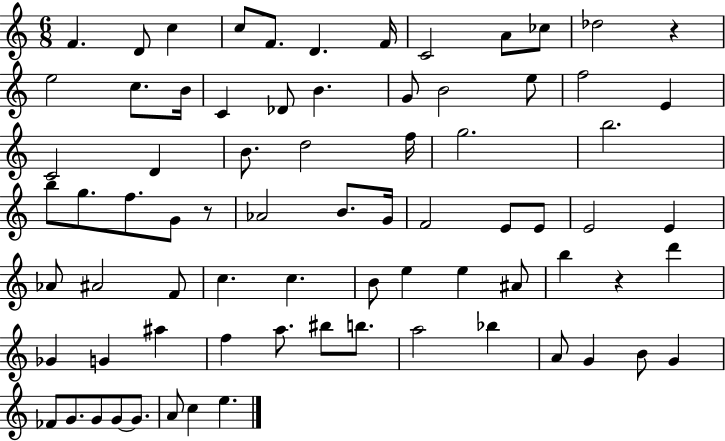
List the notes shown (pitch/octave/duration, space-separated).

F4/q. D4/e C5/q C5/e F4/e. D4/q. F4/s C4/h A4/e Cb5/e Db5/h R/q E5/h C5/e. B4/s C4/q Db4/e B4/q. G4/e B4/h E5/e F5/h E4/q C4/h D4/q B4/e. D5/h F5/s G5/h. B5/h. B5/e G5/e. F5/e. G4/e R/e Ab4/h B4/e. G4/s F4/h E4/e E4/e E4/h E4/q Ab4/e A#4/h F4/e C5/q. C5/q. B4/e E5/q E5/q A#4/e B5/q R/q D6/q Gb4/q G4/q A#5/q F5/q A5/e. B#5/e B5/e. A5/h Bb5/q A4/e G4/q B4/e G4/q Fb4/e G4/e. G4/e G4/e G4/e. A4/e C5/q E5/q.